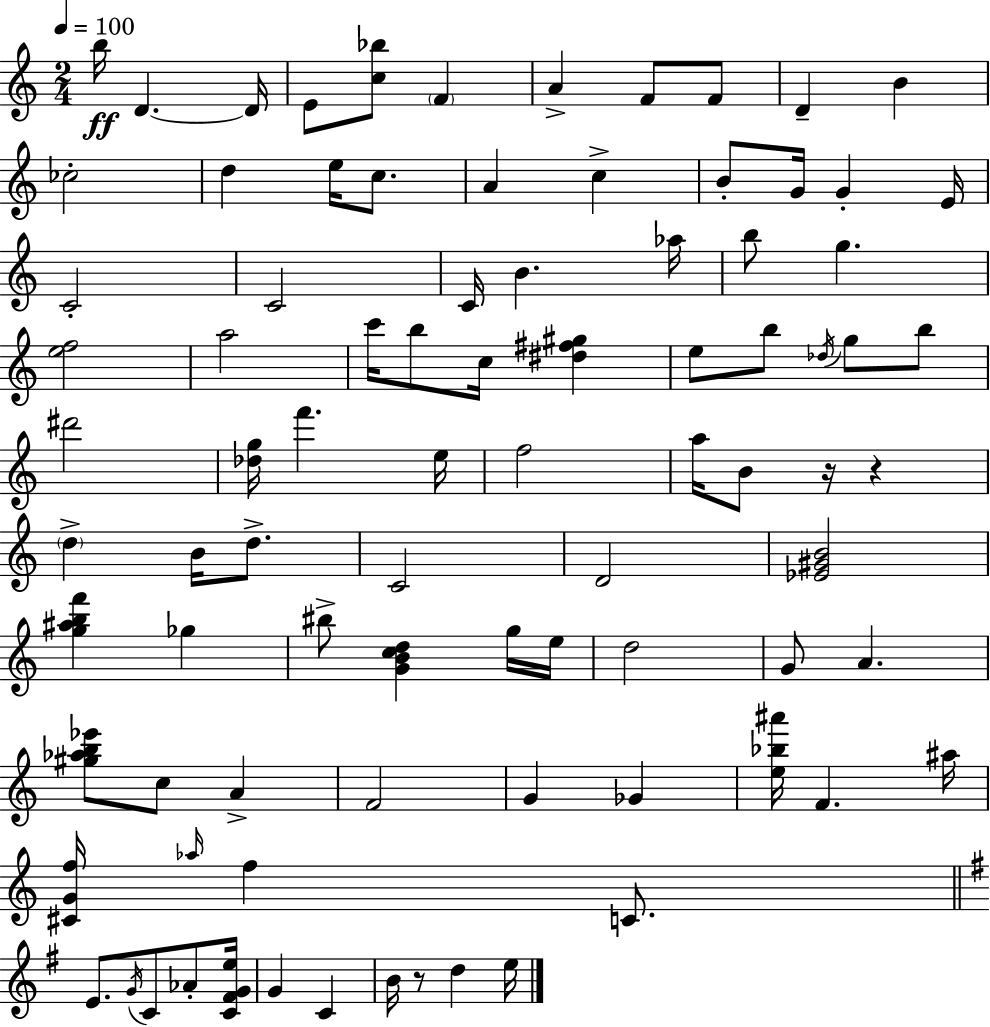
{
  \clef treble
  \numericTimeSignature
  \time 2/4
  \key c \major
  \tempo 4 = 100
  b''16\ff d'4.~ d'16 | e'8 <c'' bes''>8 \parenthesize f'4 | a'4-> f'8 f'8 | d'4-- b'4 | \break ces''2-. | d''4 e''16 c''8. | a'4 c''4-> | b'8-. g'16 g'4-. e'16 | \break c'2-. | c'2 | c'16 b'4. aes''16 | b''8 g''4. | \break <e'' f''>2 | a''2 | c'''16 b''8 c''16 <dis'' fis'' gis''>4 | e''8 b''8 \acciaccatura { des''16 } g''8 b''8 | \break dis'''2 | <des'' g''>16 f'''4. e''16 | f''2 | a''16 b'8 r16 r4 | \break \parenthesize d''4-> b'16 d''8.-> | c'2 | d'2 | <ees' gis' b'>2 | \break <g'' ais'' b'' f'''>4 ges''4 | bis''8-> <g' b' c'' d''>4 g''16 e''16 | d''2 | g'8 a'4. | \break <gis'' aes'' b'' ees'''>8 c''8 a'4-> | f'2 | g'4 ges'4 | <e'' bes'' ais'''>16 f'4. ais''16 | \break <cis' g' f''>16 \grace { aes''16 } f''4 c'8. | \bar "||" \break \key g \major e'8. \acciaccatura { g'16 } c'8 aes'8-. <c' fis' g' e''>16 | g'4 c'4 | b'16 r8 d''4 e''16 | \bar "|."
}